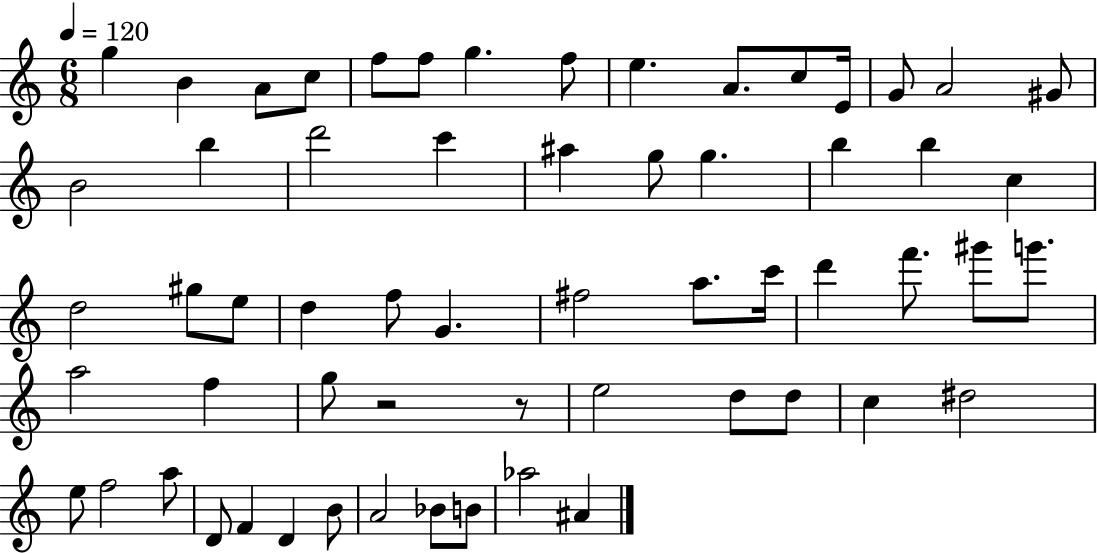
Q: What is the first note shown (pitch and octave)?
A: G5